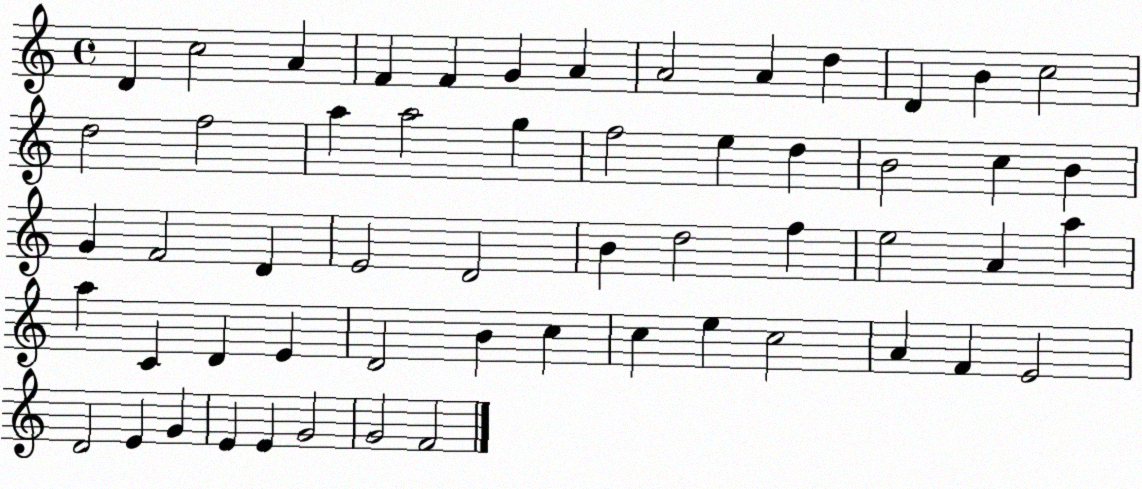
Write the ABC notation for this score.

X:1
T:
M:C
L:1/8
K:C
D2 c4 A2 | F2 F2 G2 A2 | A4 A2 d2 | D2 B2 c4 |
d4 f4 | a2 a4 g2 | f4 e2 d2 | B4 c2 B2 |
G2 F4 D2 | E4 D4 | B2 d4 f2 | e4 A2 a2 |
a2 C2 D2 E2 | D4 B2 c2 | c2 e2 c4 | A2 F2 E4 |
D4 E2 G2 | E2 E2 G4 | G4 F4 |]